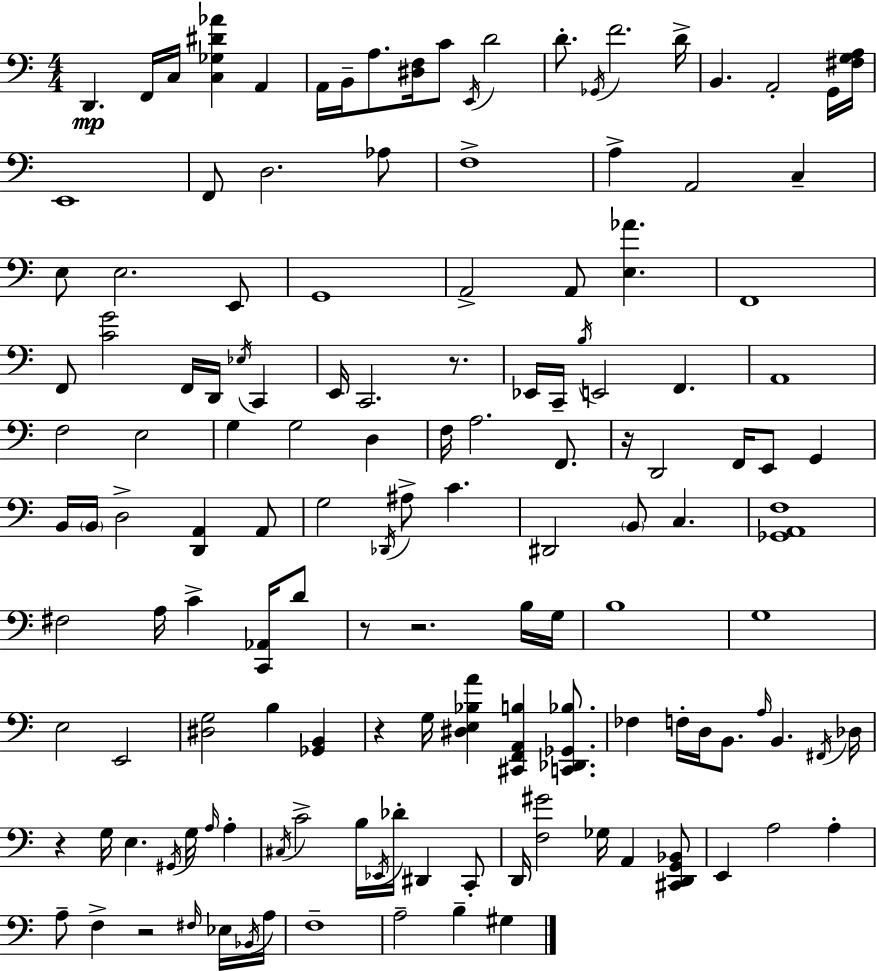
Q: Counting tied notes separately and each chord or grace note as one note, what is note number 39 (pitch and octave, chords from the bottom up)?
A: F2